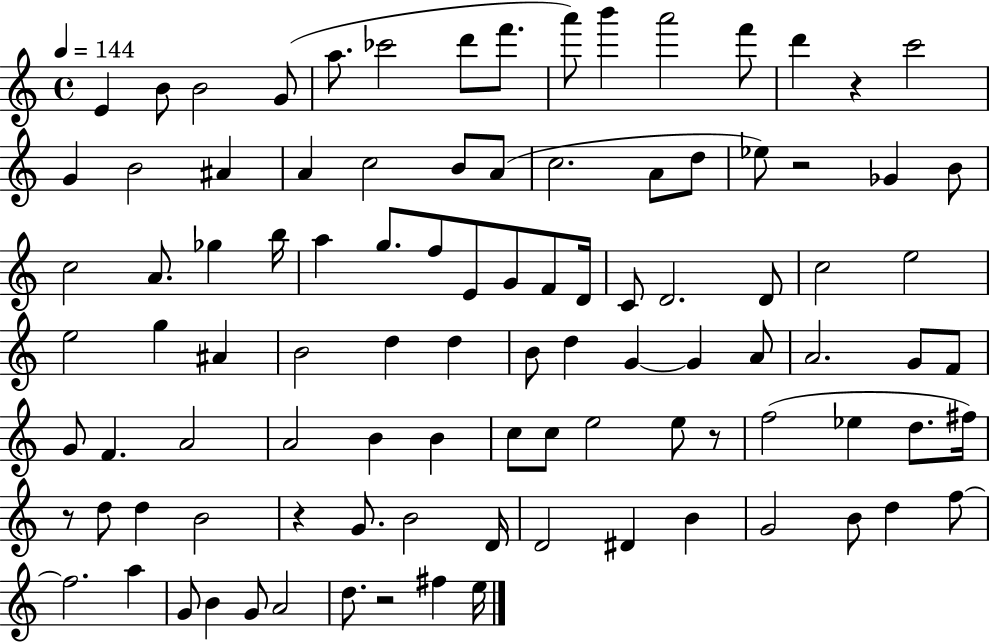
{
  \clef treble
  \time 4/4
  \defaultTimeSignature
  \key c \major
  \tempo 4 = 144
  e'4 b'8 b'2 g'8( | a''8. ces'''2 d'''8 f'''8. | a'''8) b'''4 a'''2 f'''8 | d'''4 r4 c'''2 | \break g'4 b'2 ais'4 | a'4 c''2 b'8 a'8( | c''2. a'8 d''8 | ees''8) r2 ges'4 b'8 | \break c''2 a'8. ges''4 b''16 | a''4 g''8. f''8 e'8 g'8 f'8 d'16 | c'8 d'2. d'8 | c''2 e''2 | \break e''2 g''4 ais'4 | b'2 d''4 d''4 | b'8 d''4 g'4~ g'4 a'8 | a'2. g'8 f'8 | \break g'8 f'4. a'2 | a'2 b'4 b'4 | c''8 c''8 e''2 e''8 r8 | f''2( ees''4 d''8. fis''16) | \break r8 d''8 d''4 b'2 | r4 g'8. b'2 d'16 | d'2 dis'4 b'4 | g'2 b'8 d''4 f''8~ | \break f''2. a''4 | g'8 b'4 g'8 a'2 | d''8. r2 fis''4 e''16 | \bar "|."
}